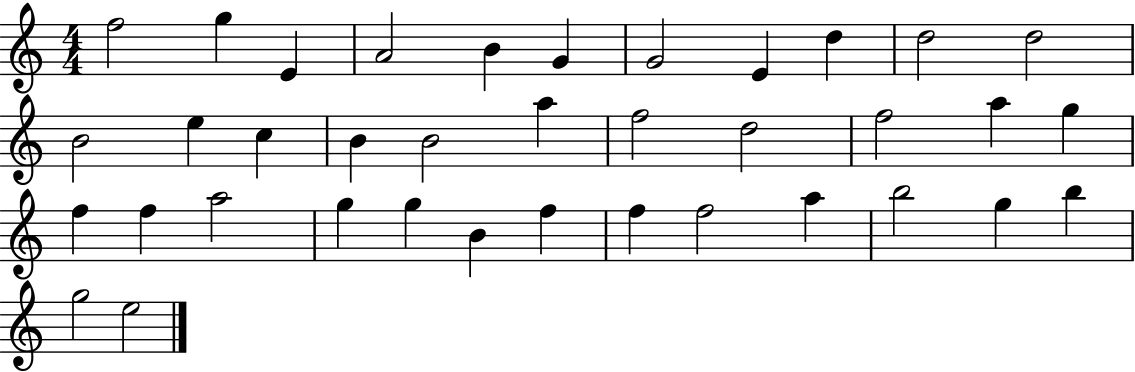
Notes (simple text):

F5/h G5/q E4/q A4/h B4/q G4/q G4/h E4/q D5/q D5/h D5/h B4/h E5/q C5/q B4/q B4/h A5/q F5/h D5/h F5/h A5/q G5/q F5/q F5/q A5/h G5/q G5/q B4/q F5/q F5/q F5/h A5/q B5/h G5/q B5/q G5/h E5/h